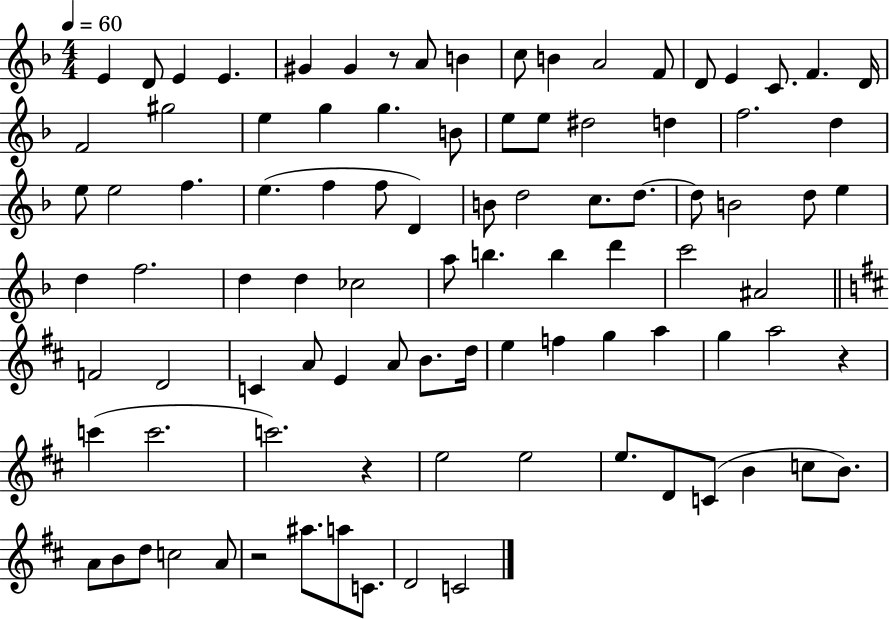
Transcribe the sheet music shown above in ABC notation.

X:1
T:
M:4/4
L:1/8
Q:1/4=60
K:F
E2 D E2 E3 | ^G2 ^G2 z A =B2 | c =B2 A4 F | D E2 C3/2 F3 D/2 |
F4 ^g4 | e2 g2 g3 =B | e e ^d4 =d2 | f6 d2 |
e e4 f3 | (e3 f2 f D2) | =B d4 c3/2 d3/2- | d =B4 d e2 |
d2 f6 | d2 d2 _c4 | a =b3 =b2 d'2 | c'4 ^A4 ||
K:Bm
=F4 D4 | =C2 A E2 A B3/2 d/2 | e2 =f2 g2 a2 | g2 a4 z2 |
(=c'2 =c'6 | =c'6) z2 | e4 e4 | e3/2 D (=C B2 =c B3/2) |
A B d =c4 A | z4 ^a3/2 =a =C3/2 | D4 =C4 |]